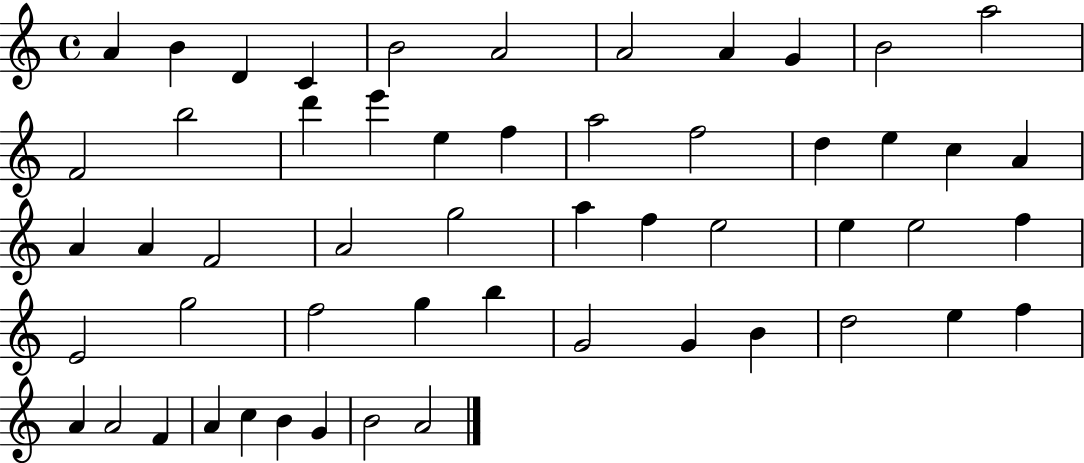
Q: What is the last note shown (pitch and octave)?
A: A4